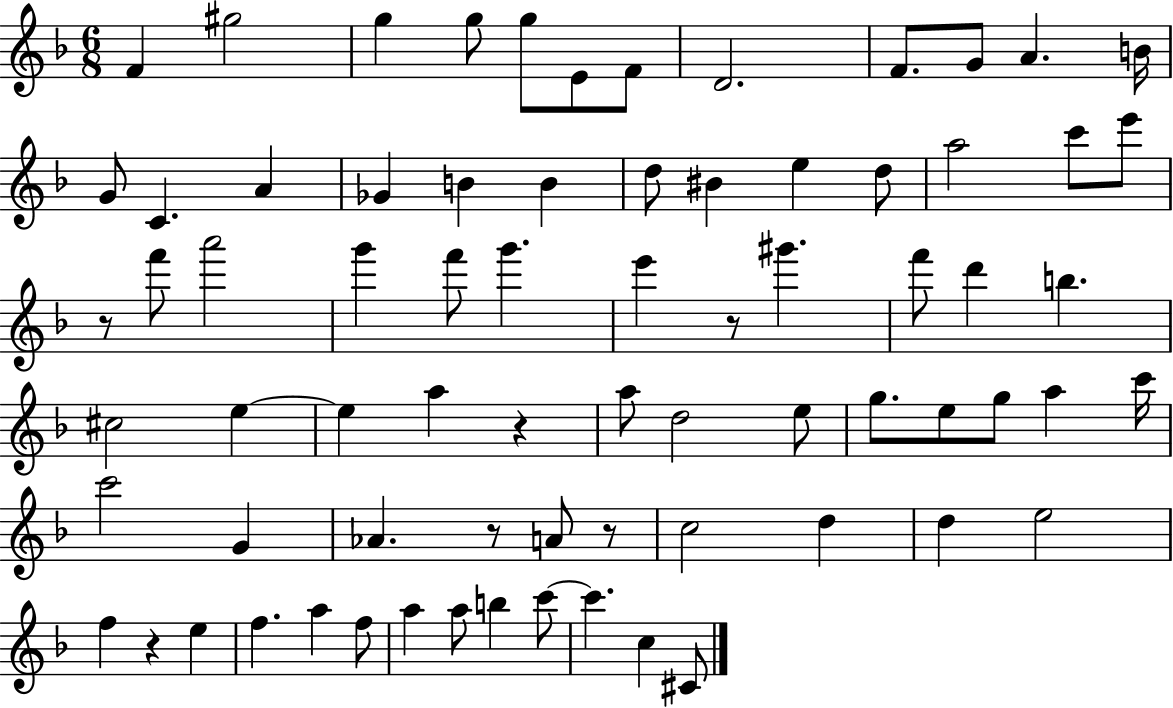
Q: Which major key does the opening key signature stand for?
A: F major